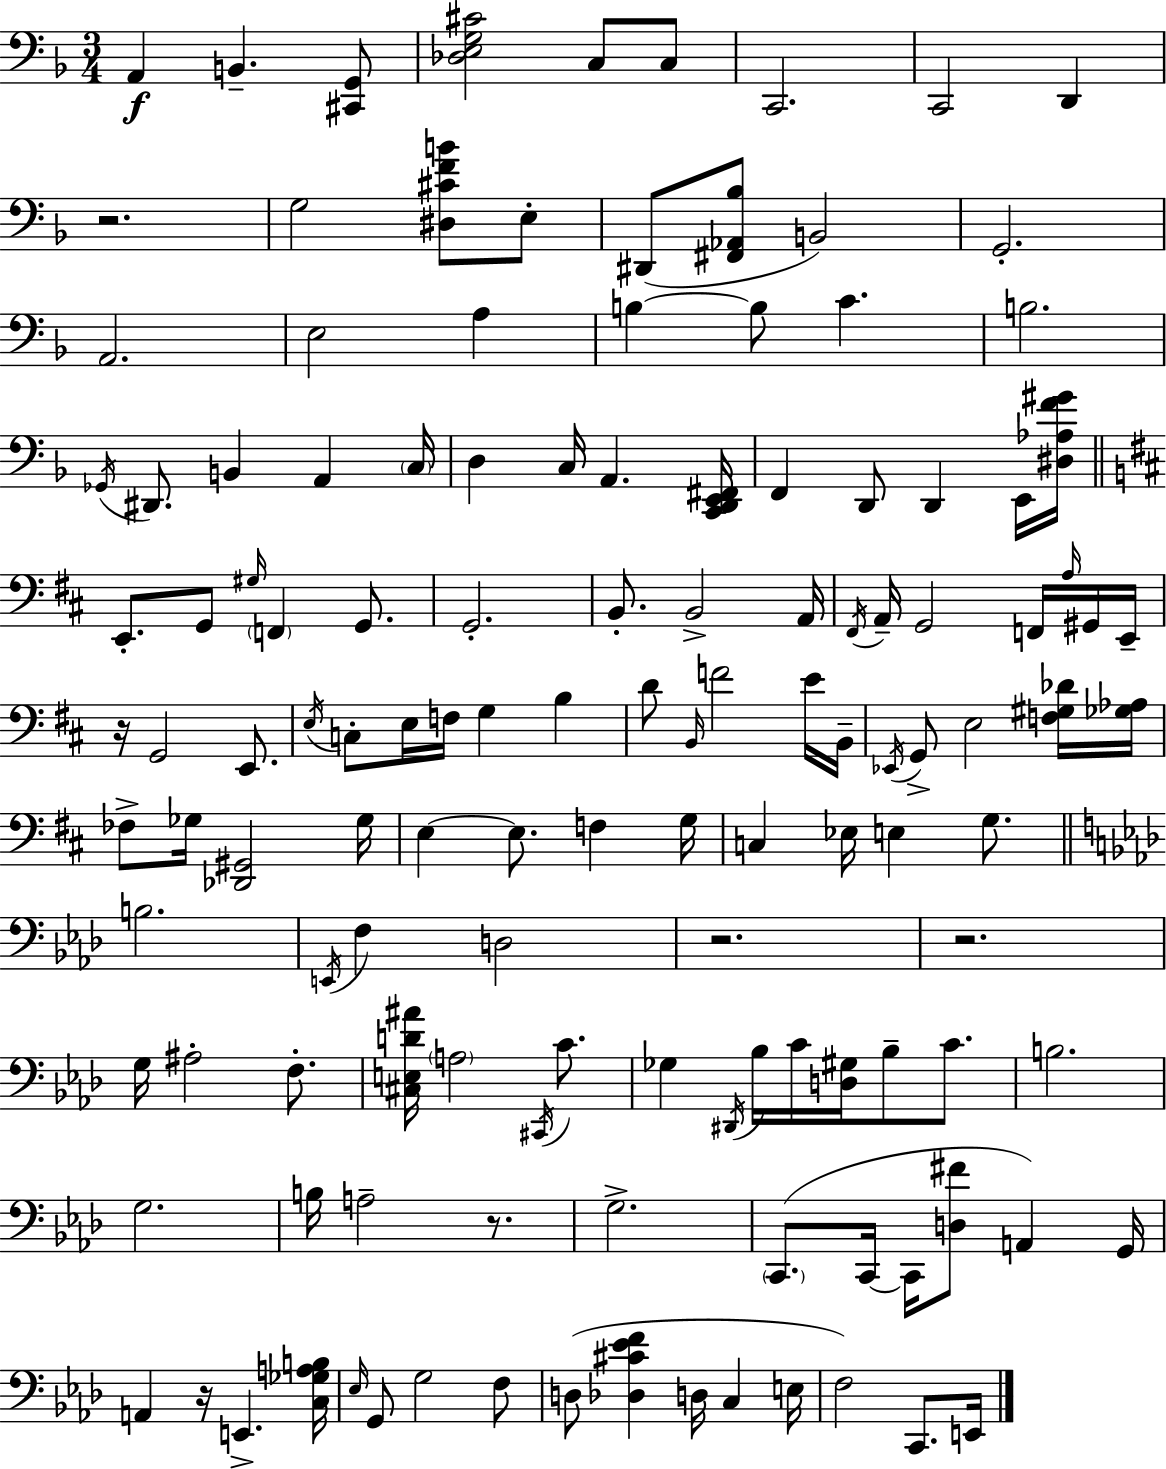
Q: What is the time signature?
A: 3/4